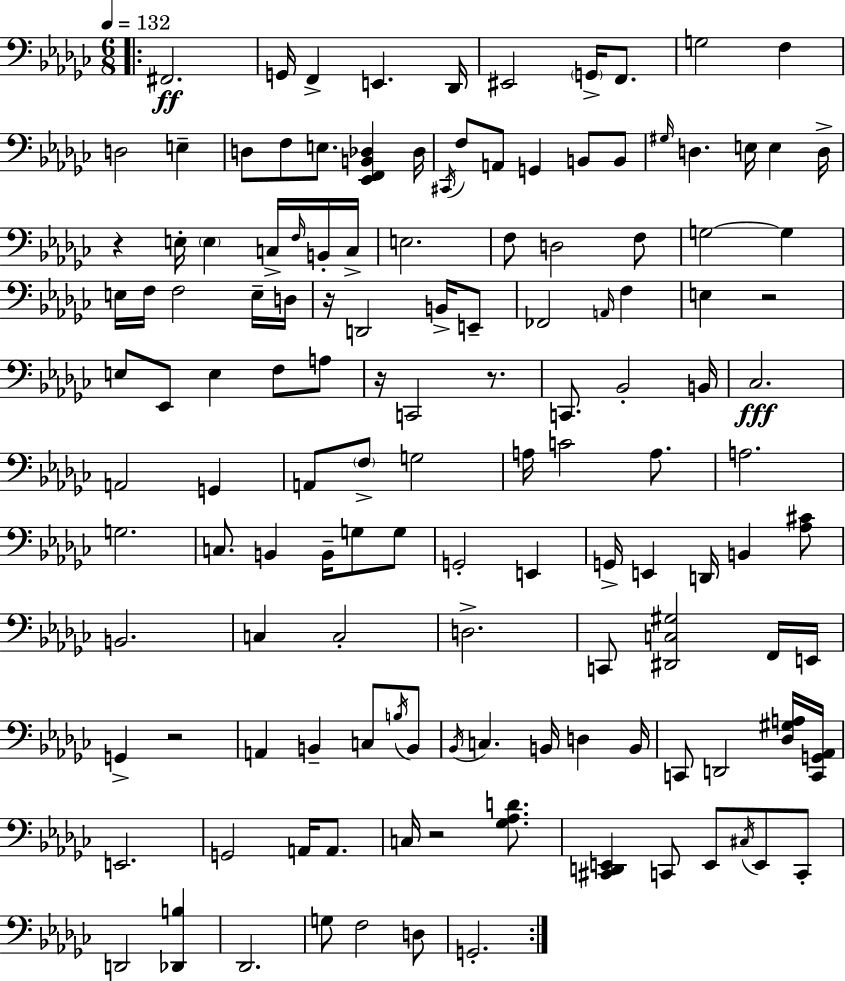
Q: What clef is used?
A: bass